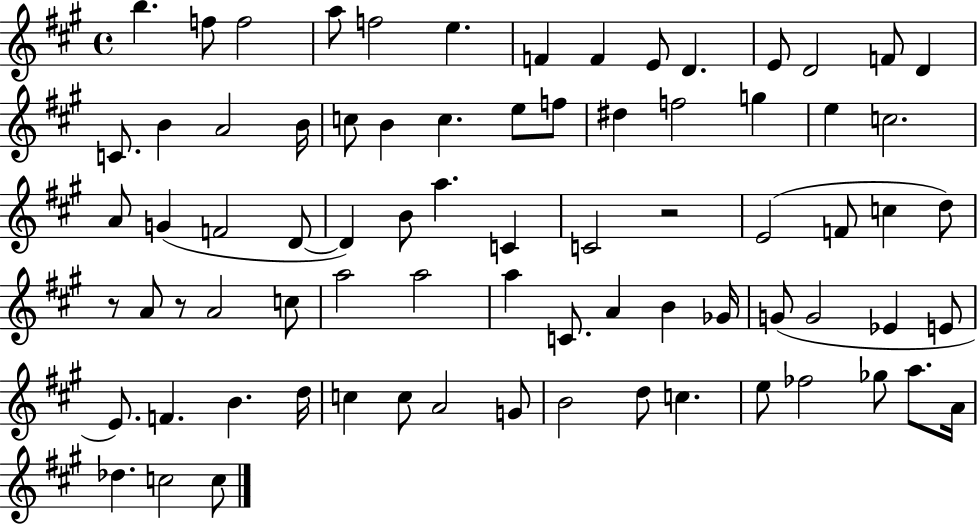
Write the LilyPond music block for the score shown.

{
  \clef treble
  \time 4/4
  \defaultTimeSignature
  \key a \major
  b''4. f''8 f''2 | a''8 f''2 e''4. | f'4 f'4 e'8 d'4. | e'8 d'2 f'8 d'4 | \break c'8. b'4 a'2 b'16 | c''8 b'4 c''4. e''8 f''8 | dis''4 f''2 g''4 | e''4 c''2. | \break a'8 g'4( f'2 d'8~ | d'4) b'8 a''4. c'4 | c'2 r2 | e'2( f'8 c''4 d''8) | \break r8 a'8 r8 a'2 c''8 | a''2 a''2 | a''4 c'8. a'4 b'4 ges'16 | g'8( g'2 ees'4 e'8 | \break e'8.) f'4. b'4. d''16 | c''4 c''8 a'2 g'8 | b'2 d''8 c''4. | e''8 fes''2 ges''8 a''8. a'16 | \break des''4. c''2 c''8 | \bar "|."
}